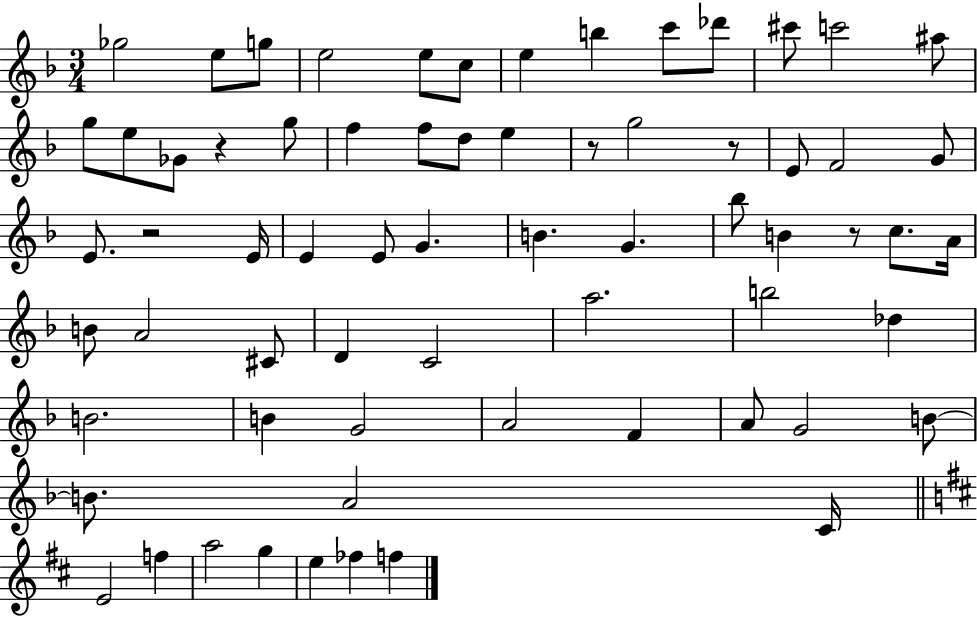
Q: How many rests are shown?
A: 5